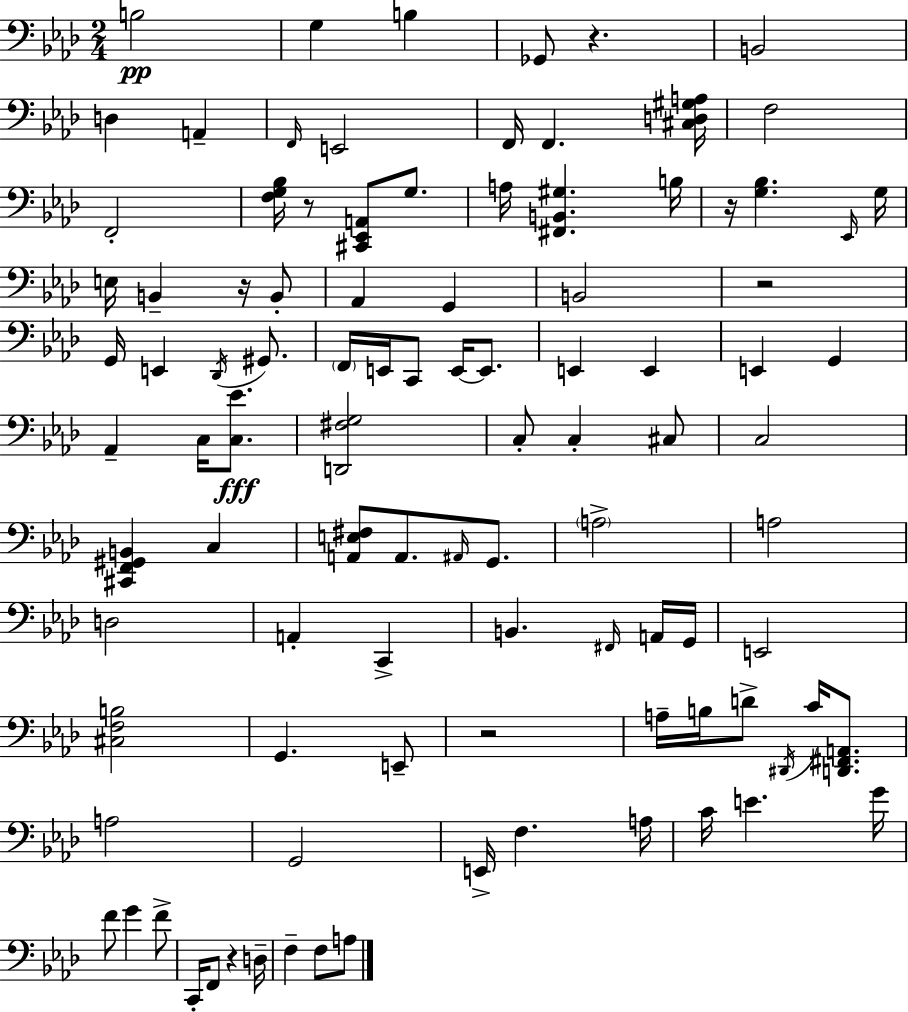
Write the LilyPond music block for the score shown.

{
  \clef bass
  \numericTimeSignature
  \time 2/4
  \key aes \major
  b2\pp | g4 b4 | ges,8 r4. | b,2 | \break d4 a,4-- | \grace { f,16 } e,2 | f,16 f,4. <cis d gis a>16 | f2 | \break f,2-. | <f g bes>16 r8 <cis, ees, a,>8 g8. | a16 <fis, b, gis>4. b16 | r16 <g bes>4. \grace { ees,16 } g16 | \break e16 b,4-- r16 b,8-. | aes,4 g,4 | b,2 | r2 | \break g,16 e,4 \acciaccatura { des,16 } gis,8. | \parenthesize f,16 e,16 c,8 e,16~ e,8. | e,4 e,4 | e,4 g,4 | \break aes,4-- c16 <c ees'>8.\fff | <d, fis g>2 | c8-. c4-. cis8 | c2 | \break <cis, f, gis, b,>4 c4 | <a, e fis>8 a,8. \grace { ais,16 } g,8. | \parenthesize a2-> | a2 | \break d2 | a,4-. c,4-> | b,4. \grace { fis,16 } a,16 g,16 | e,2 | \break <cis f b>2 | g,4. e,8-- | r2 | a16-- b16 d'8-> \acciaccatura { dis,16 } c'16 <d, fis, a,>8. | \break a2 | g,2 | e,16-> f4. a16 | c'16 e'4. g'16 | \break f'8 g'4 f'8-> | c,16-. f,8 r4 d16-- | f4-- f8 a8 | \bar "|."
}